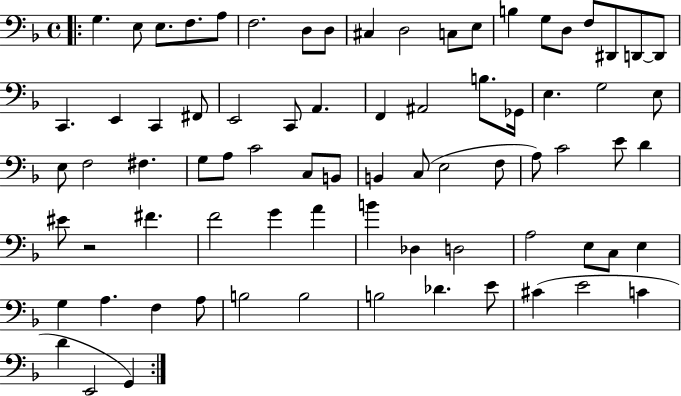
{
  \clef bass
  \time 4/4
  \defaultTimeSignature
  \key f \major
  \repeat volta 2 { \bar ".|:" g4. e8 e8. f8. a8 | f2. d8 d8 | cis4 d2 c8 e8 | b4 g8 d8 f8 dis,8 d,8~ d,8 | \break c,4. e,4 c,4 fis,8 | e,2 c,8 a,4. | f,4 ais,2 b8. ges,16 | e4. g2 e8 | \break e8 f2 fis4. | g8 a8 c'2 c8 b,8 | b,4 c8( e2 f8 | a8) c'2 e'8 d'4 | \break eis'8 r2 fis'4. | f'2 g'4 a'4 | b'4 des4 d2 | a2 e8 c8 e4 | \break g4 a4. f4 a8 | b2 b2 | b2 des'4. e'8 | cis'4( e'2 c'4 | \break d'4 e,2 g,4) | }
}